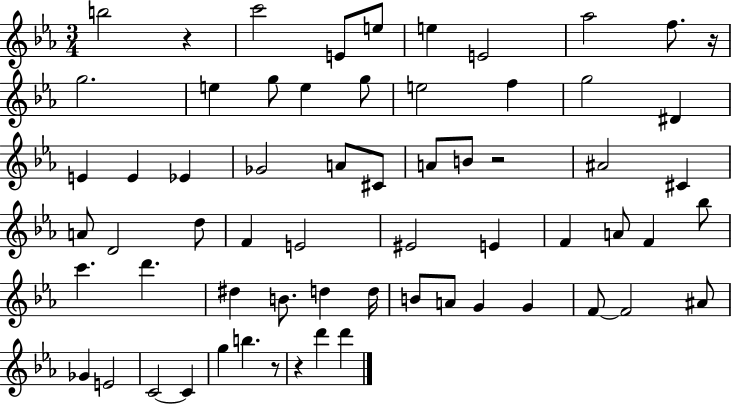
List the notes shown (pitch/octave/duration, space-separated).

B5/h R/q C6/h E4/e E5/e E5/q E4/h Ab5/h F5/e. R/s G5/h. E5/q G5/e E5/q G5/e E5/h F5/q G5/h D#4/q E4/q E4/q Eb4/q Gb4/h A4/e C#4/e A4/e B4/e R/h A#4/h C#4/q A4/e D4/h D5/e F4/q E4/h E#4/h E4/q F4/q A4/e F4/q Bb5/e C6/q. D6/q. D#5/q B4/e. D5/q D5/s B4/e A4/e G4/q G4/q F4/e F4/h A#4/e Gb4/q E4/h C4/h C4/q G5/q B5/q. R/e R/q D6/q D6/q